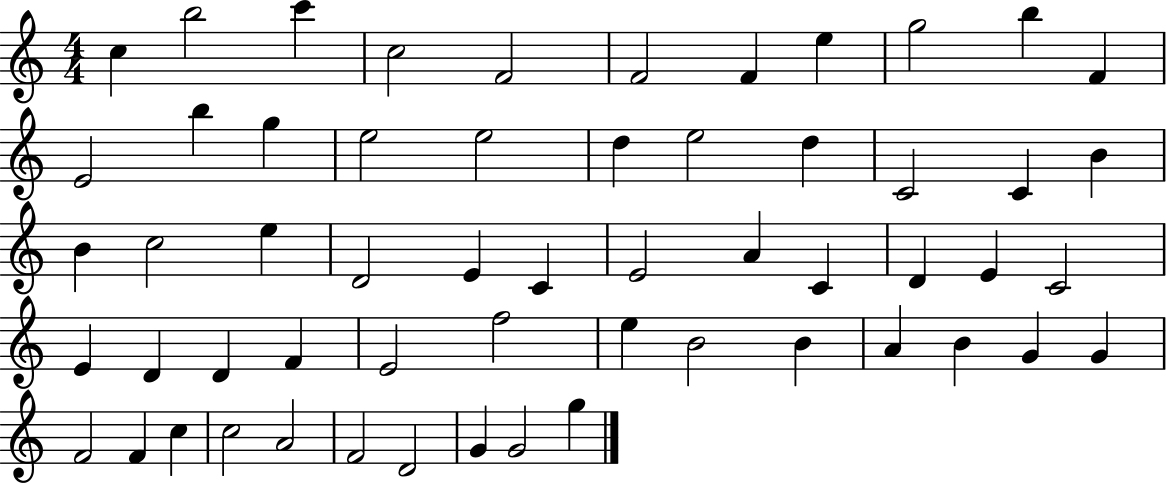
X:1
T:
M:4/4
L:1/8
K:C
c2 b4 c'2 | c4 F4 | F4 F2 e2 | g4 b2 F2 |
E4 b2 g2 | e4 e4 | d2 e4 d2 | C4 C2 B2 |
B2 c4 e2 | D4 E2 C2 | E4 A2 C2 | D2 E2 C4 |
E2 D2 D2 F2 | E4 f4 | e2 B4 B2 | A2 B2 G2 G2 |
F4 F2 c2 | c4 A4 | F4 D4 | G2 G4 g2 |]